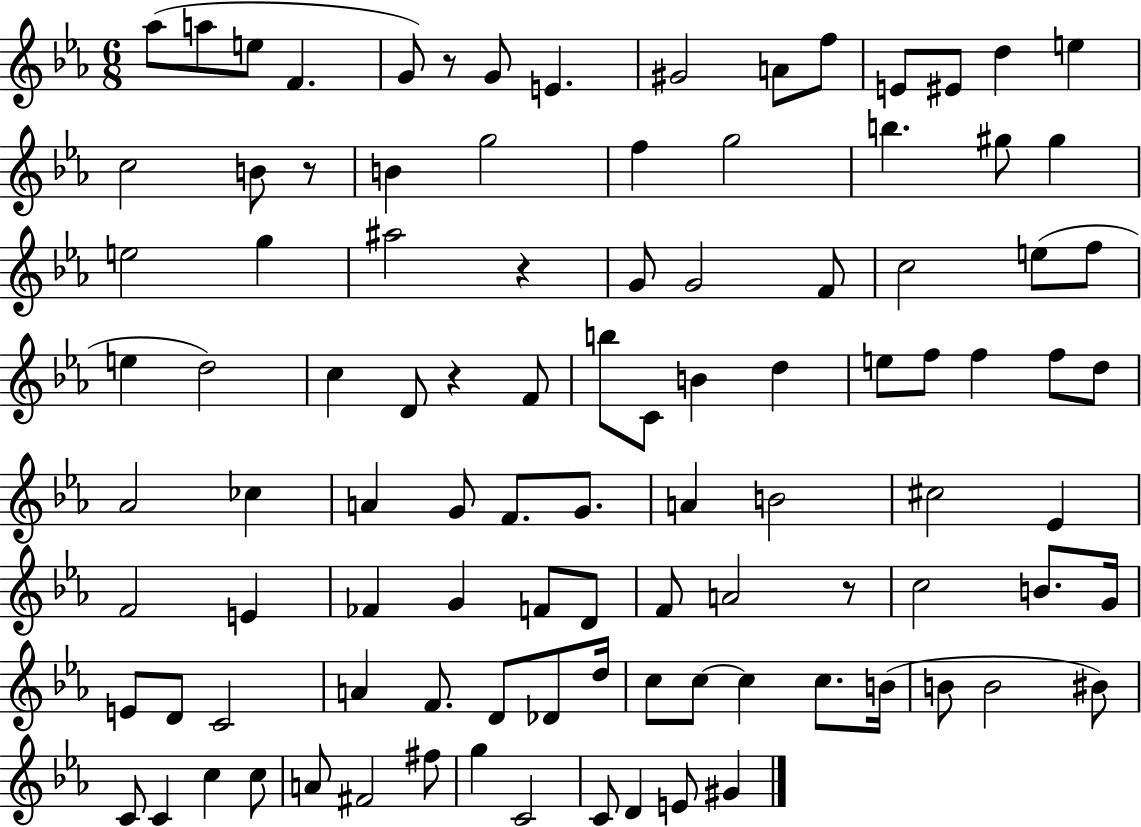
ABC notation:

X:1
T:
M:6/8
L:1/8
K:Eb
(a =a =e F3 | G) z G =E3 | ^G4 =A f | =E ^E d2 =e2 |
c4 =B z | =B2 g4 | f2 g4 | =b3 ^g ^g2 |
=e4 g2 | ^a4 z2 | G G4 F | c4 (=e f |
=e2 d4) | c2 D z2 F | =b C =B2 d2 | =e f f2 f d |
A4 _c2 | =A2 G F3/2 G3/2 | =A2 =B4 | ^c4 E2 |
F4 =E2 | _F2 G2 =F D | F =A4 z | c4 =B3/2 G/2 |
=E D C4 | =A2 F3/2 D _D =d/2 | c c- c2 c3/2 (=B/2 | =B =B4 ^B) |
C C2 c2 c | =A ^F4 ^f | g2 C4 | C D2 =E ^G2 |]